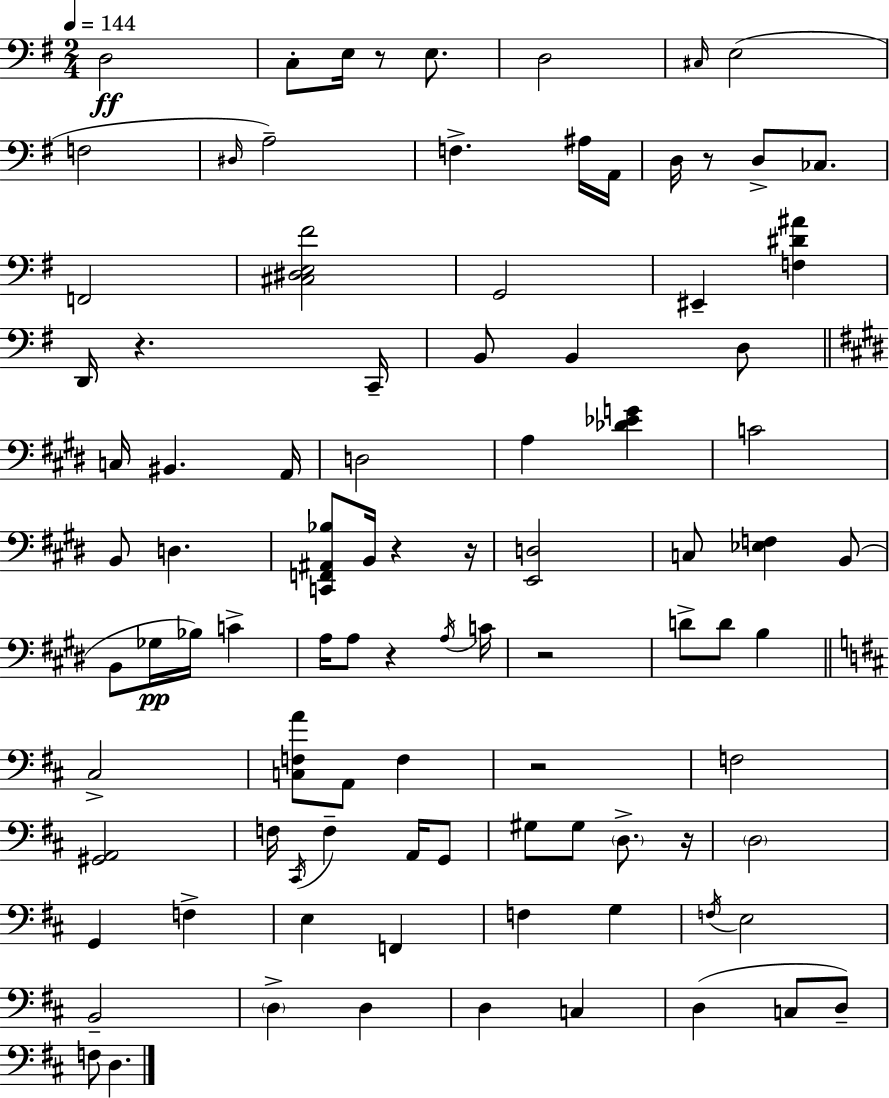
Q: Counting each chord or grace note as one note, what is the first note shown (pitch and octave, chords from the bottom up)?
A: D3